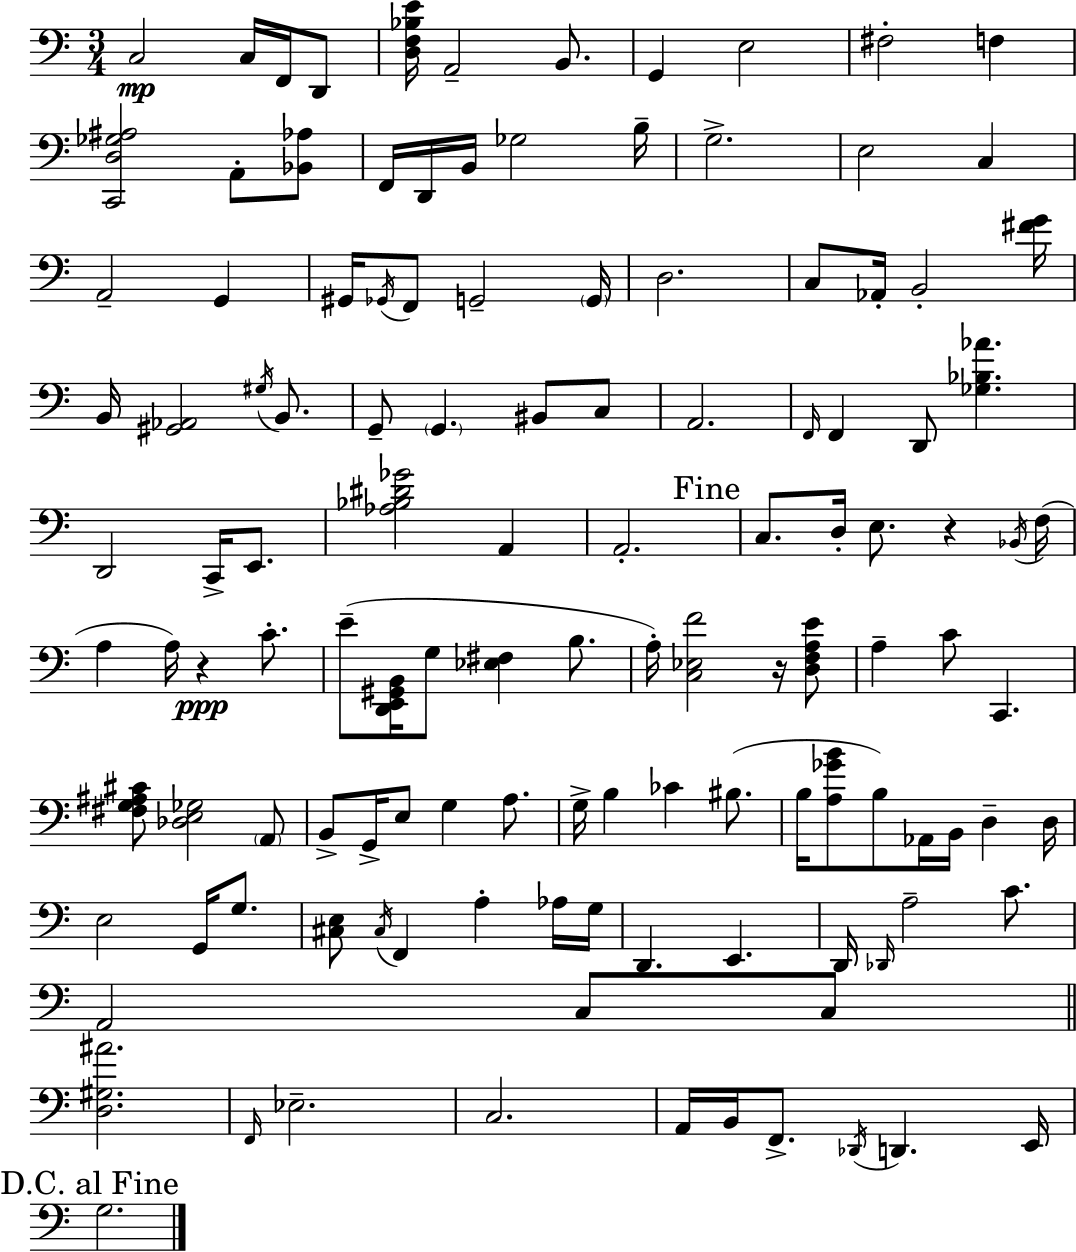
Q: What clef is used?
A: bass